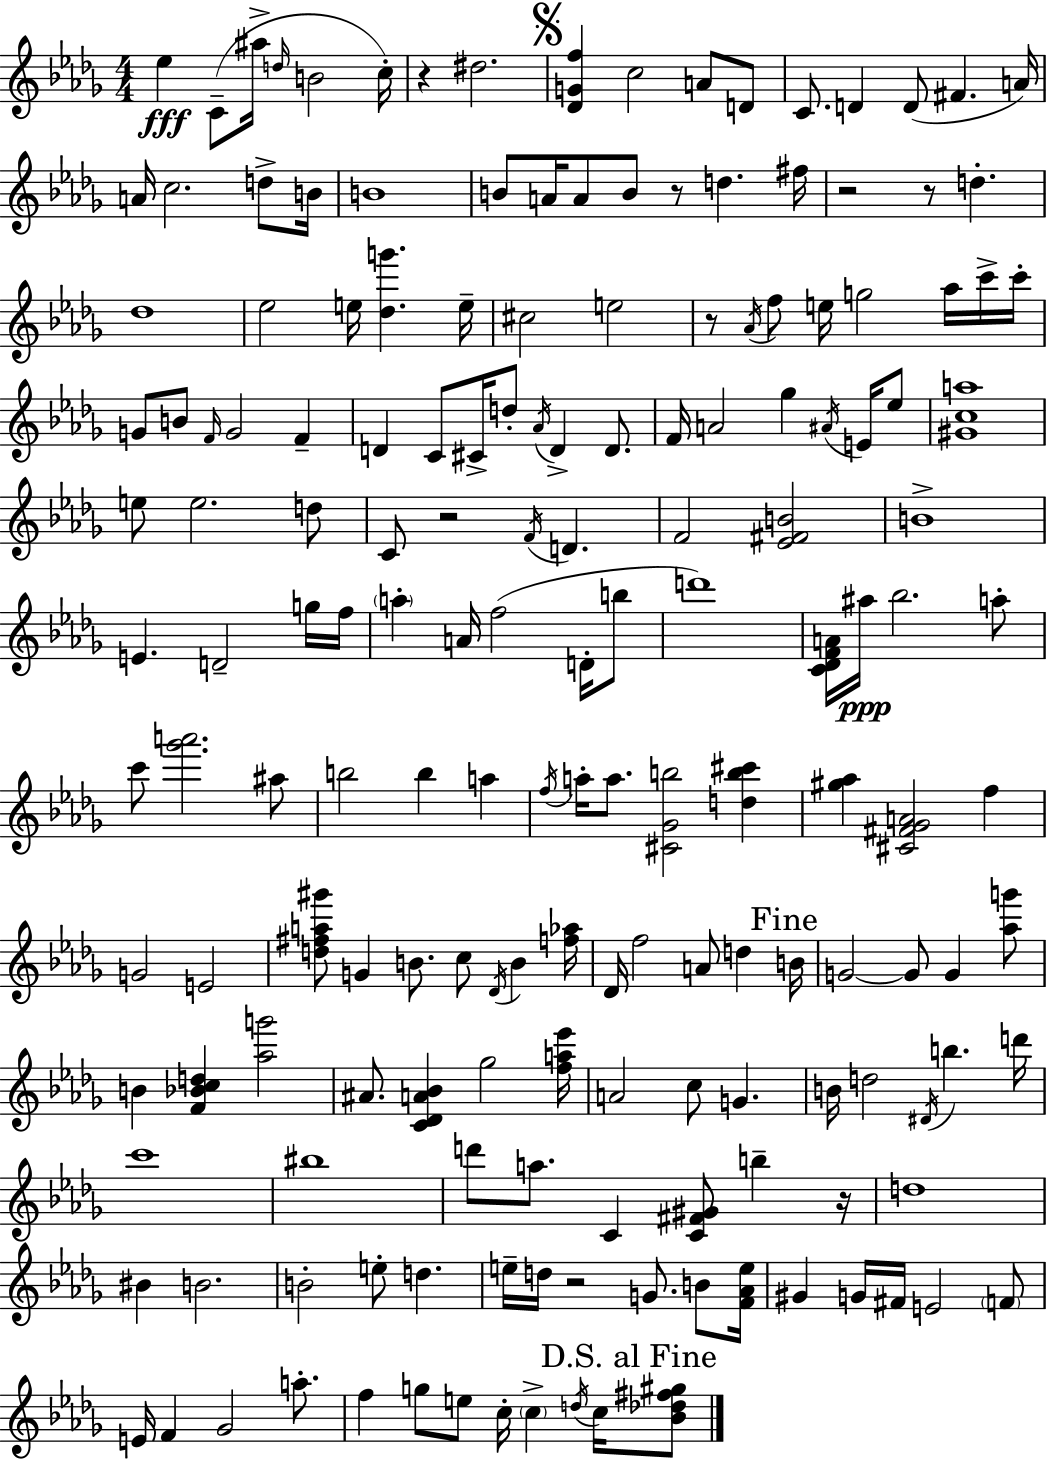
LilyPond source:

{
  \clef treble
  \numericTimeSignature
  \time 4/4
  \key bes \minor
  ees''4\fff c'8--( ais''16-> \grace { d''16 } b'2 c''16-.) | r4 dis''2. | \mark \markup { \musicglyph "scripts.segno" } <des' g' f''>4 c''2 a'8 d'8 | c'8. d'4 d'8( fis'4. a'16) | \break a'16 c''2. d''8-> b'16 | b'1 | b'8 a'16 a'8 b'8 r8 d''4. fis''16 | r2 r8 d''4.-. | \break des''1 | ees''2 e''16 <des'' g'''>4. e''16-- | cis''2 e''2 | r8 \acciaccatura { aes'16 } f''8 e''16 g''2 aes''16 c'''16-> c'''16-. | \break g'8 b'8 \grace { f'16 } g'2 f'4-- | d'4 c'8 cis'16-> d''8-. \acciaccatura { aes'16 } d'4-> d'8. | f'16 a'2 ges''4 \acciaccatura { ais'16 } e'16 ees''8 | <gis' c'' a''>1 | \break e''8 e''2. d''8 | c'8 r2 \acciaccatura { f'16 } d'4. | f'2 <ees' fis' b'>2 | b'1-> | \break e'4. d'2-- g''16 f''16 | \parenthesize a''4-. a'16 f''2( d'16-. b''8 | d'''1) | <c' des' f' a'>16 ais''16\ppp bes''2. a''8-. | \break c'''8 <ges''' a'''>2. ais''8 | b''2 b''4 a''4 | \acciaccatura { f''16 } a''16-. a''8. <cis' ges' b''>2 <d'' b'' cis'''>4 | <gis'' aes''>4 <cis' fis' ges' a'>2 f''4 | \break g'2 e'2 | <d'' fis'' a'' gis'''>8 g'4 b'8. c''8 \acciaccatura { des'16 } b'4 <f'' aes''>16 | des'16 f''2 a'8 d''4 b'16 | \once \override Score.RehearsalMark.break-visibility = #begin-of-line-invisible \once \override Score.RehearsalMark.self-alignment-X = #RIGHT \mark "Fine" g'2~ g'8 g'4 <aes'' g'''>8 | \break b'4 <f' bes' c'' d''>4 <aes'' g'''>2 | ais'8. <c' des' a' bes'>4 ges''2 <f'' a'' ees'''>16 | a'2 c''8 g'4. | b'16 d''2 \acciaccatura { dis'16 } b''4. d'''16 | \break c'''1 | bis''1 | d'''8 a''8. c'4 <c' fis' gis'>8 b''4-- r16 | d''1 | \break bis'4 b'2. | b'2-. e''8-. d''4. | e''16-- d''16 r2 g'8. b'8 <f' aes' e''>16 | gis'4 g'16 fis'16 e'2 \parenthesize f'8 | \break e'16 f'4 ges'2 a''8.-. | f''4 g''8 e''8 c''16-. \parenthesize c''4-> \acciaccatura { d''16 } c''16 <bes' des'' fis'' gis''>8 | \once \override Score.RehearsalMark.break-visibility = #begin-of-line-invisible \once \override Score.RehearsalMark.self-alignment-X = #RIGHT \mark "D.S. al Fine" \bar "|."
}